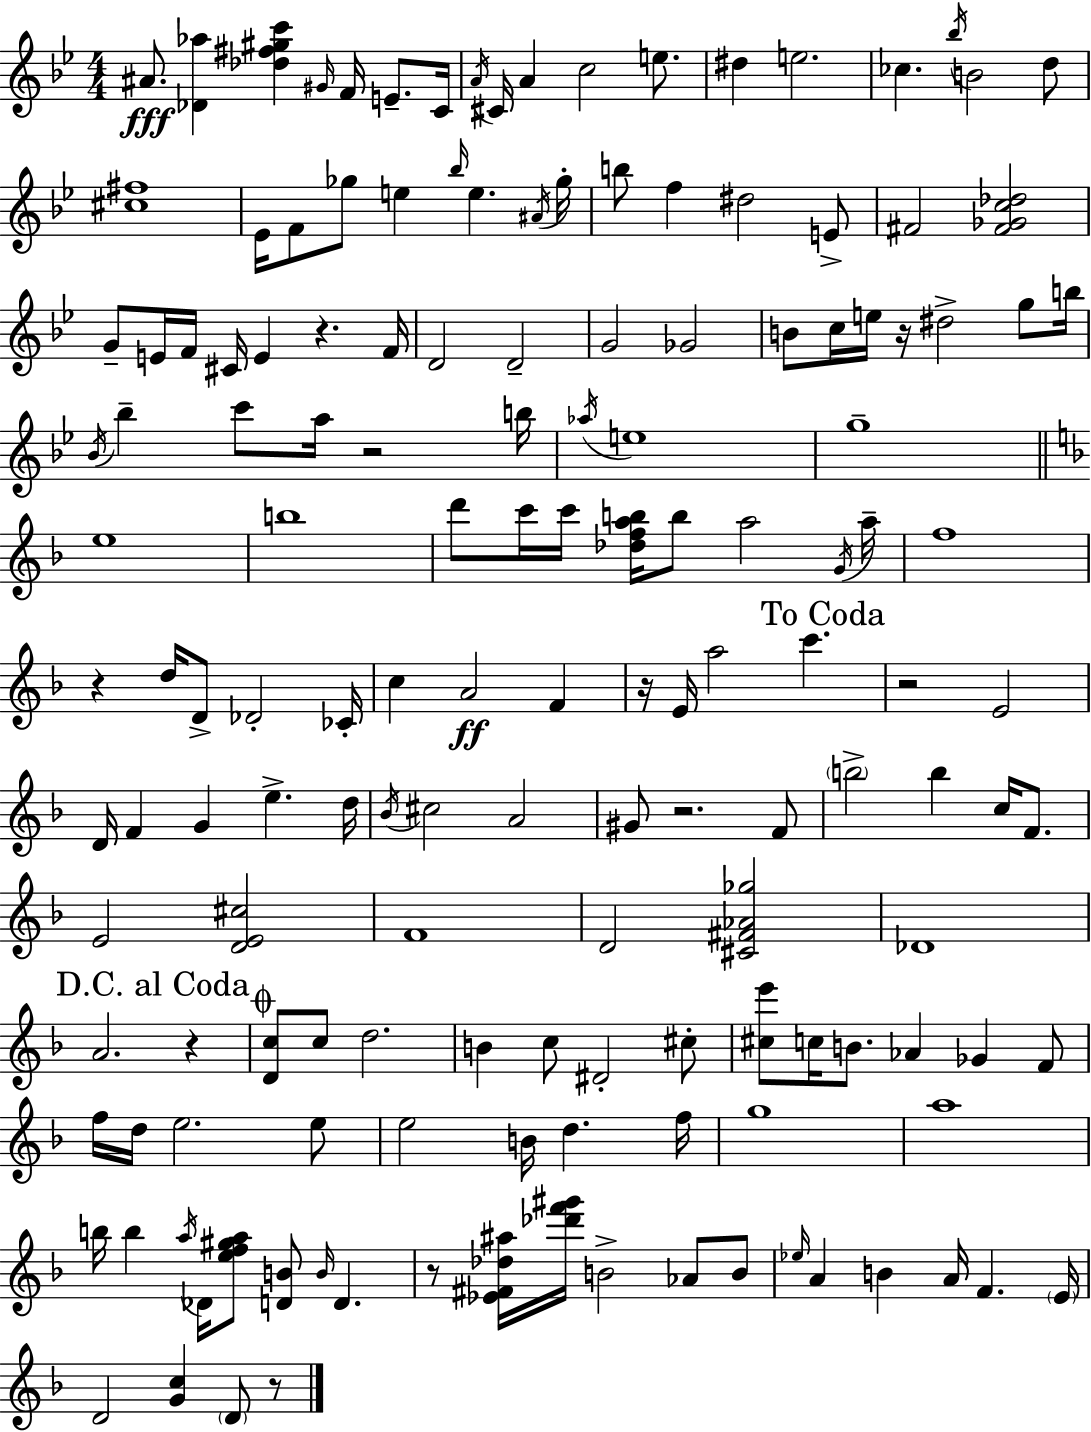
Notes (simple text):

A#4/e. [Db4,Ab5]/q [Db5,F#5,G#5,C6]/q {G#4/s} F4/s E4/e. C4/s {A4/s} C#4/s A4/q C5/h E5/e. D#5/q E5/h. Cb5/q. {Bb5/s} B4/h D5/e [C#5,F#5]/w Eb4/s F4/e Gb5/e E5/q {Bb5/s} E5/q. {A#4/s} Gb5/s B5/e F5/q D#5/h E4/e F#4/h [F#4,Gb4,C5,Db5]/h G4/e E4/s F4/s C#4/s E4/q R/q. F4/s D4/h D4/h G4/h Gb4/h B4/e C5/s E5/s R/s D#5/h G5/e B5/s {Bb4/s} Bb5/q C6/e A5/s R/h B5/s {Ab5/s} E5/w G5/w E5/w B5/w D6/e C6/s C6/s [Db5,F5,A5,B5]/s B5/e A5/h {G4/s} A5/s F5/w R/q D5/s D4/e Db4/h Cb4/s C5/q A4/h F4/q R/s E4/s A5/h C6/q. R/h E4/h D4/s F4/q G4/q E5/q. D5/s {Bb4/s} C#5/h A4/h G#4/e R/h. F4/e B5/h B5/q C5/s F4/e. E4/h [D4,E4,C#5]/h F4/w D4/h [C#4,F#4,Ab4,Gb5]/h Db4/w A4/h. R/q [D4,C5]/e C5/e D5/h. B4/q C5/e D#4/h C#5/e [C#5,E6]/e C5/s B4/e. Ab4/q Gb4/q F4/e F5/s D5/s E5/h. E5/e E5/h B4/s D5/q. F5/s G5/w A5/w B5/s B5/q {A5/s} Db4/s [E5,F5,G#5,A5]/e [D4,B4]/e {B4/s} D4/q. R/e [Eb4,F#4,Db5,A#5]/s [Db6,F6,G#6]/s B4/h Ab4/e B4/e {Eb5/s} A4/q B4/q A4/s F4/q. E4/s D4/h [G4,C5]/q D4/e R/e